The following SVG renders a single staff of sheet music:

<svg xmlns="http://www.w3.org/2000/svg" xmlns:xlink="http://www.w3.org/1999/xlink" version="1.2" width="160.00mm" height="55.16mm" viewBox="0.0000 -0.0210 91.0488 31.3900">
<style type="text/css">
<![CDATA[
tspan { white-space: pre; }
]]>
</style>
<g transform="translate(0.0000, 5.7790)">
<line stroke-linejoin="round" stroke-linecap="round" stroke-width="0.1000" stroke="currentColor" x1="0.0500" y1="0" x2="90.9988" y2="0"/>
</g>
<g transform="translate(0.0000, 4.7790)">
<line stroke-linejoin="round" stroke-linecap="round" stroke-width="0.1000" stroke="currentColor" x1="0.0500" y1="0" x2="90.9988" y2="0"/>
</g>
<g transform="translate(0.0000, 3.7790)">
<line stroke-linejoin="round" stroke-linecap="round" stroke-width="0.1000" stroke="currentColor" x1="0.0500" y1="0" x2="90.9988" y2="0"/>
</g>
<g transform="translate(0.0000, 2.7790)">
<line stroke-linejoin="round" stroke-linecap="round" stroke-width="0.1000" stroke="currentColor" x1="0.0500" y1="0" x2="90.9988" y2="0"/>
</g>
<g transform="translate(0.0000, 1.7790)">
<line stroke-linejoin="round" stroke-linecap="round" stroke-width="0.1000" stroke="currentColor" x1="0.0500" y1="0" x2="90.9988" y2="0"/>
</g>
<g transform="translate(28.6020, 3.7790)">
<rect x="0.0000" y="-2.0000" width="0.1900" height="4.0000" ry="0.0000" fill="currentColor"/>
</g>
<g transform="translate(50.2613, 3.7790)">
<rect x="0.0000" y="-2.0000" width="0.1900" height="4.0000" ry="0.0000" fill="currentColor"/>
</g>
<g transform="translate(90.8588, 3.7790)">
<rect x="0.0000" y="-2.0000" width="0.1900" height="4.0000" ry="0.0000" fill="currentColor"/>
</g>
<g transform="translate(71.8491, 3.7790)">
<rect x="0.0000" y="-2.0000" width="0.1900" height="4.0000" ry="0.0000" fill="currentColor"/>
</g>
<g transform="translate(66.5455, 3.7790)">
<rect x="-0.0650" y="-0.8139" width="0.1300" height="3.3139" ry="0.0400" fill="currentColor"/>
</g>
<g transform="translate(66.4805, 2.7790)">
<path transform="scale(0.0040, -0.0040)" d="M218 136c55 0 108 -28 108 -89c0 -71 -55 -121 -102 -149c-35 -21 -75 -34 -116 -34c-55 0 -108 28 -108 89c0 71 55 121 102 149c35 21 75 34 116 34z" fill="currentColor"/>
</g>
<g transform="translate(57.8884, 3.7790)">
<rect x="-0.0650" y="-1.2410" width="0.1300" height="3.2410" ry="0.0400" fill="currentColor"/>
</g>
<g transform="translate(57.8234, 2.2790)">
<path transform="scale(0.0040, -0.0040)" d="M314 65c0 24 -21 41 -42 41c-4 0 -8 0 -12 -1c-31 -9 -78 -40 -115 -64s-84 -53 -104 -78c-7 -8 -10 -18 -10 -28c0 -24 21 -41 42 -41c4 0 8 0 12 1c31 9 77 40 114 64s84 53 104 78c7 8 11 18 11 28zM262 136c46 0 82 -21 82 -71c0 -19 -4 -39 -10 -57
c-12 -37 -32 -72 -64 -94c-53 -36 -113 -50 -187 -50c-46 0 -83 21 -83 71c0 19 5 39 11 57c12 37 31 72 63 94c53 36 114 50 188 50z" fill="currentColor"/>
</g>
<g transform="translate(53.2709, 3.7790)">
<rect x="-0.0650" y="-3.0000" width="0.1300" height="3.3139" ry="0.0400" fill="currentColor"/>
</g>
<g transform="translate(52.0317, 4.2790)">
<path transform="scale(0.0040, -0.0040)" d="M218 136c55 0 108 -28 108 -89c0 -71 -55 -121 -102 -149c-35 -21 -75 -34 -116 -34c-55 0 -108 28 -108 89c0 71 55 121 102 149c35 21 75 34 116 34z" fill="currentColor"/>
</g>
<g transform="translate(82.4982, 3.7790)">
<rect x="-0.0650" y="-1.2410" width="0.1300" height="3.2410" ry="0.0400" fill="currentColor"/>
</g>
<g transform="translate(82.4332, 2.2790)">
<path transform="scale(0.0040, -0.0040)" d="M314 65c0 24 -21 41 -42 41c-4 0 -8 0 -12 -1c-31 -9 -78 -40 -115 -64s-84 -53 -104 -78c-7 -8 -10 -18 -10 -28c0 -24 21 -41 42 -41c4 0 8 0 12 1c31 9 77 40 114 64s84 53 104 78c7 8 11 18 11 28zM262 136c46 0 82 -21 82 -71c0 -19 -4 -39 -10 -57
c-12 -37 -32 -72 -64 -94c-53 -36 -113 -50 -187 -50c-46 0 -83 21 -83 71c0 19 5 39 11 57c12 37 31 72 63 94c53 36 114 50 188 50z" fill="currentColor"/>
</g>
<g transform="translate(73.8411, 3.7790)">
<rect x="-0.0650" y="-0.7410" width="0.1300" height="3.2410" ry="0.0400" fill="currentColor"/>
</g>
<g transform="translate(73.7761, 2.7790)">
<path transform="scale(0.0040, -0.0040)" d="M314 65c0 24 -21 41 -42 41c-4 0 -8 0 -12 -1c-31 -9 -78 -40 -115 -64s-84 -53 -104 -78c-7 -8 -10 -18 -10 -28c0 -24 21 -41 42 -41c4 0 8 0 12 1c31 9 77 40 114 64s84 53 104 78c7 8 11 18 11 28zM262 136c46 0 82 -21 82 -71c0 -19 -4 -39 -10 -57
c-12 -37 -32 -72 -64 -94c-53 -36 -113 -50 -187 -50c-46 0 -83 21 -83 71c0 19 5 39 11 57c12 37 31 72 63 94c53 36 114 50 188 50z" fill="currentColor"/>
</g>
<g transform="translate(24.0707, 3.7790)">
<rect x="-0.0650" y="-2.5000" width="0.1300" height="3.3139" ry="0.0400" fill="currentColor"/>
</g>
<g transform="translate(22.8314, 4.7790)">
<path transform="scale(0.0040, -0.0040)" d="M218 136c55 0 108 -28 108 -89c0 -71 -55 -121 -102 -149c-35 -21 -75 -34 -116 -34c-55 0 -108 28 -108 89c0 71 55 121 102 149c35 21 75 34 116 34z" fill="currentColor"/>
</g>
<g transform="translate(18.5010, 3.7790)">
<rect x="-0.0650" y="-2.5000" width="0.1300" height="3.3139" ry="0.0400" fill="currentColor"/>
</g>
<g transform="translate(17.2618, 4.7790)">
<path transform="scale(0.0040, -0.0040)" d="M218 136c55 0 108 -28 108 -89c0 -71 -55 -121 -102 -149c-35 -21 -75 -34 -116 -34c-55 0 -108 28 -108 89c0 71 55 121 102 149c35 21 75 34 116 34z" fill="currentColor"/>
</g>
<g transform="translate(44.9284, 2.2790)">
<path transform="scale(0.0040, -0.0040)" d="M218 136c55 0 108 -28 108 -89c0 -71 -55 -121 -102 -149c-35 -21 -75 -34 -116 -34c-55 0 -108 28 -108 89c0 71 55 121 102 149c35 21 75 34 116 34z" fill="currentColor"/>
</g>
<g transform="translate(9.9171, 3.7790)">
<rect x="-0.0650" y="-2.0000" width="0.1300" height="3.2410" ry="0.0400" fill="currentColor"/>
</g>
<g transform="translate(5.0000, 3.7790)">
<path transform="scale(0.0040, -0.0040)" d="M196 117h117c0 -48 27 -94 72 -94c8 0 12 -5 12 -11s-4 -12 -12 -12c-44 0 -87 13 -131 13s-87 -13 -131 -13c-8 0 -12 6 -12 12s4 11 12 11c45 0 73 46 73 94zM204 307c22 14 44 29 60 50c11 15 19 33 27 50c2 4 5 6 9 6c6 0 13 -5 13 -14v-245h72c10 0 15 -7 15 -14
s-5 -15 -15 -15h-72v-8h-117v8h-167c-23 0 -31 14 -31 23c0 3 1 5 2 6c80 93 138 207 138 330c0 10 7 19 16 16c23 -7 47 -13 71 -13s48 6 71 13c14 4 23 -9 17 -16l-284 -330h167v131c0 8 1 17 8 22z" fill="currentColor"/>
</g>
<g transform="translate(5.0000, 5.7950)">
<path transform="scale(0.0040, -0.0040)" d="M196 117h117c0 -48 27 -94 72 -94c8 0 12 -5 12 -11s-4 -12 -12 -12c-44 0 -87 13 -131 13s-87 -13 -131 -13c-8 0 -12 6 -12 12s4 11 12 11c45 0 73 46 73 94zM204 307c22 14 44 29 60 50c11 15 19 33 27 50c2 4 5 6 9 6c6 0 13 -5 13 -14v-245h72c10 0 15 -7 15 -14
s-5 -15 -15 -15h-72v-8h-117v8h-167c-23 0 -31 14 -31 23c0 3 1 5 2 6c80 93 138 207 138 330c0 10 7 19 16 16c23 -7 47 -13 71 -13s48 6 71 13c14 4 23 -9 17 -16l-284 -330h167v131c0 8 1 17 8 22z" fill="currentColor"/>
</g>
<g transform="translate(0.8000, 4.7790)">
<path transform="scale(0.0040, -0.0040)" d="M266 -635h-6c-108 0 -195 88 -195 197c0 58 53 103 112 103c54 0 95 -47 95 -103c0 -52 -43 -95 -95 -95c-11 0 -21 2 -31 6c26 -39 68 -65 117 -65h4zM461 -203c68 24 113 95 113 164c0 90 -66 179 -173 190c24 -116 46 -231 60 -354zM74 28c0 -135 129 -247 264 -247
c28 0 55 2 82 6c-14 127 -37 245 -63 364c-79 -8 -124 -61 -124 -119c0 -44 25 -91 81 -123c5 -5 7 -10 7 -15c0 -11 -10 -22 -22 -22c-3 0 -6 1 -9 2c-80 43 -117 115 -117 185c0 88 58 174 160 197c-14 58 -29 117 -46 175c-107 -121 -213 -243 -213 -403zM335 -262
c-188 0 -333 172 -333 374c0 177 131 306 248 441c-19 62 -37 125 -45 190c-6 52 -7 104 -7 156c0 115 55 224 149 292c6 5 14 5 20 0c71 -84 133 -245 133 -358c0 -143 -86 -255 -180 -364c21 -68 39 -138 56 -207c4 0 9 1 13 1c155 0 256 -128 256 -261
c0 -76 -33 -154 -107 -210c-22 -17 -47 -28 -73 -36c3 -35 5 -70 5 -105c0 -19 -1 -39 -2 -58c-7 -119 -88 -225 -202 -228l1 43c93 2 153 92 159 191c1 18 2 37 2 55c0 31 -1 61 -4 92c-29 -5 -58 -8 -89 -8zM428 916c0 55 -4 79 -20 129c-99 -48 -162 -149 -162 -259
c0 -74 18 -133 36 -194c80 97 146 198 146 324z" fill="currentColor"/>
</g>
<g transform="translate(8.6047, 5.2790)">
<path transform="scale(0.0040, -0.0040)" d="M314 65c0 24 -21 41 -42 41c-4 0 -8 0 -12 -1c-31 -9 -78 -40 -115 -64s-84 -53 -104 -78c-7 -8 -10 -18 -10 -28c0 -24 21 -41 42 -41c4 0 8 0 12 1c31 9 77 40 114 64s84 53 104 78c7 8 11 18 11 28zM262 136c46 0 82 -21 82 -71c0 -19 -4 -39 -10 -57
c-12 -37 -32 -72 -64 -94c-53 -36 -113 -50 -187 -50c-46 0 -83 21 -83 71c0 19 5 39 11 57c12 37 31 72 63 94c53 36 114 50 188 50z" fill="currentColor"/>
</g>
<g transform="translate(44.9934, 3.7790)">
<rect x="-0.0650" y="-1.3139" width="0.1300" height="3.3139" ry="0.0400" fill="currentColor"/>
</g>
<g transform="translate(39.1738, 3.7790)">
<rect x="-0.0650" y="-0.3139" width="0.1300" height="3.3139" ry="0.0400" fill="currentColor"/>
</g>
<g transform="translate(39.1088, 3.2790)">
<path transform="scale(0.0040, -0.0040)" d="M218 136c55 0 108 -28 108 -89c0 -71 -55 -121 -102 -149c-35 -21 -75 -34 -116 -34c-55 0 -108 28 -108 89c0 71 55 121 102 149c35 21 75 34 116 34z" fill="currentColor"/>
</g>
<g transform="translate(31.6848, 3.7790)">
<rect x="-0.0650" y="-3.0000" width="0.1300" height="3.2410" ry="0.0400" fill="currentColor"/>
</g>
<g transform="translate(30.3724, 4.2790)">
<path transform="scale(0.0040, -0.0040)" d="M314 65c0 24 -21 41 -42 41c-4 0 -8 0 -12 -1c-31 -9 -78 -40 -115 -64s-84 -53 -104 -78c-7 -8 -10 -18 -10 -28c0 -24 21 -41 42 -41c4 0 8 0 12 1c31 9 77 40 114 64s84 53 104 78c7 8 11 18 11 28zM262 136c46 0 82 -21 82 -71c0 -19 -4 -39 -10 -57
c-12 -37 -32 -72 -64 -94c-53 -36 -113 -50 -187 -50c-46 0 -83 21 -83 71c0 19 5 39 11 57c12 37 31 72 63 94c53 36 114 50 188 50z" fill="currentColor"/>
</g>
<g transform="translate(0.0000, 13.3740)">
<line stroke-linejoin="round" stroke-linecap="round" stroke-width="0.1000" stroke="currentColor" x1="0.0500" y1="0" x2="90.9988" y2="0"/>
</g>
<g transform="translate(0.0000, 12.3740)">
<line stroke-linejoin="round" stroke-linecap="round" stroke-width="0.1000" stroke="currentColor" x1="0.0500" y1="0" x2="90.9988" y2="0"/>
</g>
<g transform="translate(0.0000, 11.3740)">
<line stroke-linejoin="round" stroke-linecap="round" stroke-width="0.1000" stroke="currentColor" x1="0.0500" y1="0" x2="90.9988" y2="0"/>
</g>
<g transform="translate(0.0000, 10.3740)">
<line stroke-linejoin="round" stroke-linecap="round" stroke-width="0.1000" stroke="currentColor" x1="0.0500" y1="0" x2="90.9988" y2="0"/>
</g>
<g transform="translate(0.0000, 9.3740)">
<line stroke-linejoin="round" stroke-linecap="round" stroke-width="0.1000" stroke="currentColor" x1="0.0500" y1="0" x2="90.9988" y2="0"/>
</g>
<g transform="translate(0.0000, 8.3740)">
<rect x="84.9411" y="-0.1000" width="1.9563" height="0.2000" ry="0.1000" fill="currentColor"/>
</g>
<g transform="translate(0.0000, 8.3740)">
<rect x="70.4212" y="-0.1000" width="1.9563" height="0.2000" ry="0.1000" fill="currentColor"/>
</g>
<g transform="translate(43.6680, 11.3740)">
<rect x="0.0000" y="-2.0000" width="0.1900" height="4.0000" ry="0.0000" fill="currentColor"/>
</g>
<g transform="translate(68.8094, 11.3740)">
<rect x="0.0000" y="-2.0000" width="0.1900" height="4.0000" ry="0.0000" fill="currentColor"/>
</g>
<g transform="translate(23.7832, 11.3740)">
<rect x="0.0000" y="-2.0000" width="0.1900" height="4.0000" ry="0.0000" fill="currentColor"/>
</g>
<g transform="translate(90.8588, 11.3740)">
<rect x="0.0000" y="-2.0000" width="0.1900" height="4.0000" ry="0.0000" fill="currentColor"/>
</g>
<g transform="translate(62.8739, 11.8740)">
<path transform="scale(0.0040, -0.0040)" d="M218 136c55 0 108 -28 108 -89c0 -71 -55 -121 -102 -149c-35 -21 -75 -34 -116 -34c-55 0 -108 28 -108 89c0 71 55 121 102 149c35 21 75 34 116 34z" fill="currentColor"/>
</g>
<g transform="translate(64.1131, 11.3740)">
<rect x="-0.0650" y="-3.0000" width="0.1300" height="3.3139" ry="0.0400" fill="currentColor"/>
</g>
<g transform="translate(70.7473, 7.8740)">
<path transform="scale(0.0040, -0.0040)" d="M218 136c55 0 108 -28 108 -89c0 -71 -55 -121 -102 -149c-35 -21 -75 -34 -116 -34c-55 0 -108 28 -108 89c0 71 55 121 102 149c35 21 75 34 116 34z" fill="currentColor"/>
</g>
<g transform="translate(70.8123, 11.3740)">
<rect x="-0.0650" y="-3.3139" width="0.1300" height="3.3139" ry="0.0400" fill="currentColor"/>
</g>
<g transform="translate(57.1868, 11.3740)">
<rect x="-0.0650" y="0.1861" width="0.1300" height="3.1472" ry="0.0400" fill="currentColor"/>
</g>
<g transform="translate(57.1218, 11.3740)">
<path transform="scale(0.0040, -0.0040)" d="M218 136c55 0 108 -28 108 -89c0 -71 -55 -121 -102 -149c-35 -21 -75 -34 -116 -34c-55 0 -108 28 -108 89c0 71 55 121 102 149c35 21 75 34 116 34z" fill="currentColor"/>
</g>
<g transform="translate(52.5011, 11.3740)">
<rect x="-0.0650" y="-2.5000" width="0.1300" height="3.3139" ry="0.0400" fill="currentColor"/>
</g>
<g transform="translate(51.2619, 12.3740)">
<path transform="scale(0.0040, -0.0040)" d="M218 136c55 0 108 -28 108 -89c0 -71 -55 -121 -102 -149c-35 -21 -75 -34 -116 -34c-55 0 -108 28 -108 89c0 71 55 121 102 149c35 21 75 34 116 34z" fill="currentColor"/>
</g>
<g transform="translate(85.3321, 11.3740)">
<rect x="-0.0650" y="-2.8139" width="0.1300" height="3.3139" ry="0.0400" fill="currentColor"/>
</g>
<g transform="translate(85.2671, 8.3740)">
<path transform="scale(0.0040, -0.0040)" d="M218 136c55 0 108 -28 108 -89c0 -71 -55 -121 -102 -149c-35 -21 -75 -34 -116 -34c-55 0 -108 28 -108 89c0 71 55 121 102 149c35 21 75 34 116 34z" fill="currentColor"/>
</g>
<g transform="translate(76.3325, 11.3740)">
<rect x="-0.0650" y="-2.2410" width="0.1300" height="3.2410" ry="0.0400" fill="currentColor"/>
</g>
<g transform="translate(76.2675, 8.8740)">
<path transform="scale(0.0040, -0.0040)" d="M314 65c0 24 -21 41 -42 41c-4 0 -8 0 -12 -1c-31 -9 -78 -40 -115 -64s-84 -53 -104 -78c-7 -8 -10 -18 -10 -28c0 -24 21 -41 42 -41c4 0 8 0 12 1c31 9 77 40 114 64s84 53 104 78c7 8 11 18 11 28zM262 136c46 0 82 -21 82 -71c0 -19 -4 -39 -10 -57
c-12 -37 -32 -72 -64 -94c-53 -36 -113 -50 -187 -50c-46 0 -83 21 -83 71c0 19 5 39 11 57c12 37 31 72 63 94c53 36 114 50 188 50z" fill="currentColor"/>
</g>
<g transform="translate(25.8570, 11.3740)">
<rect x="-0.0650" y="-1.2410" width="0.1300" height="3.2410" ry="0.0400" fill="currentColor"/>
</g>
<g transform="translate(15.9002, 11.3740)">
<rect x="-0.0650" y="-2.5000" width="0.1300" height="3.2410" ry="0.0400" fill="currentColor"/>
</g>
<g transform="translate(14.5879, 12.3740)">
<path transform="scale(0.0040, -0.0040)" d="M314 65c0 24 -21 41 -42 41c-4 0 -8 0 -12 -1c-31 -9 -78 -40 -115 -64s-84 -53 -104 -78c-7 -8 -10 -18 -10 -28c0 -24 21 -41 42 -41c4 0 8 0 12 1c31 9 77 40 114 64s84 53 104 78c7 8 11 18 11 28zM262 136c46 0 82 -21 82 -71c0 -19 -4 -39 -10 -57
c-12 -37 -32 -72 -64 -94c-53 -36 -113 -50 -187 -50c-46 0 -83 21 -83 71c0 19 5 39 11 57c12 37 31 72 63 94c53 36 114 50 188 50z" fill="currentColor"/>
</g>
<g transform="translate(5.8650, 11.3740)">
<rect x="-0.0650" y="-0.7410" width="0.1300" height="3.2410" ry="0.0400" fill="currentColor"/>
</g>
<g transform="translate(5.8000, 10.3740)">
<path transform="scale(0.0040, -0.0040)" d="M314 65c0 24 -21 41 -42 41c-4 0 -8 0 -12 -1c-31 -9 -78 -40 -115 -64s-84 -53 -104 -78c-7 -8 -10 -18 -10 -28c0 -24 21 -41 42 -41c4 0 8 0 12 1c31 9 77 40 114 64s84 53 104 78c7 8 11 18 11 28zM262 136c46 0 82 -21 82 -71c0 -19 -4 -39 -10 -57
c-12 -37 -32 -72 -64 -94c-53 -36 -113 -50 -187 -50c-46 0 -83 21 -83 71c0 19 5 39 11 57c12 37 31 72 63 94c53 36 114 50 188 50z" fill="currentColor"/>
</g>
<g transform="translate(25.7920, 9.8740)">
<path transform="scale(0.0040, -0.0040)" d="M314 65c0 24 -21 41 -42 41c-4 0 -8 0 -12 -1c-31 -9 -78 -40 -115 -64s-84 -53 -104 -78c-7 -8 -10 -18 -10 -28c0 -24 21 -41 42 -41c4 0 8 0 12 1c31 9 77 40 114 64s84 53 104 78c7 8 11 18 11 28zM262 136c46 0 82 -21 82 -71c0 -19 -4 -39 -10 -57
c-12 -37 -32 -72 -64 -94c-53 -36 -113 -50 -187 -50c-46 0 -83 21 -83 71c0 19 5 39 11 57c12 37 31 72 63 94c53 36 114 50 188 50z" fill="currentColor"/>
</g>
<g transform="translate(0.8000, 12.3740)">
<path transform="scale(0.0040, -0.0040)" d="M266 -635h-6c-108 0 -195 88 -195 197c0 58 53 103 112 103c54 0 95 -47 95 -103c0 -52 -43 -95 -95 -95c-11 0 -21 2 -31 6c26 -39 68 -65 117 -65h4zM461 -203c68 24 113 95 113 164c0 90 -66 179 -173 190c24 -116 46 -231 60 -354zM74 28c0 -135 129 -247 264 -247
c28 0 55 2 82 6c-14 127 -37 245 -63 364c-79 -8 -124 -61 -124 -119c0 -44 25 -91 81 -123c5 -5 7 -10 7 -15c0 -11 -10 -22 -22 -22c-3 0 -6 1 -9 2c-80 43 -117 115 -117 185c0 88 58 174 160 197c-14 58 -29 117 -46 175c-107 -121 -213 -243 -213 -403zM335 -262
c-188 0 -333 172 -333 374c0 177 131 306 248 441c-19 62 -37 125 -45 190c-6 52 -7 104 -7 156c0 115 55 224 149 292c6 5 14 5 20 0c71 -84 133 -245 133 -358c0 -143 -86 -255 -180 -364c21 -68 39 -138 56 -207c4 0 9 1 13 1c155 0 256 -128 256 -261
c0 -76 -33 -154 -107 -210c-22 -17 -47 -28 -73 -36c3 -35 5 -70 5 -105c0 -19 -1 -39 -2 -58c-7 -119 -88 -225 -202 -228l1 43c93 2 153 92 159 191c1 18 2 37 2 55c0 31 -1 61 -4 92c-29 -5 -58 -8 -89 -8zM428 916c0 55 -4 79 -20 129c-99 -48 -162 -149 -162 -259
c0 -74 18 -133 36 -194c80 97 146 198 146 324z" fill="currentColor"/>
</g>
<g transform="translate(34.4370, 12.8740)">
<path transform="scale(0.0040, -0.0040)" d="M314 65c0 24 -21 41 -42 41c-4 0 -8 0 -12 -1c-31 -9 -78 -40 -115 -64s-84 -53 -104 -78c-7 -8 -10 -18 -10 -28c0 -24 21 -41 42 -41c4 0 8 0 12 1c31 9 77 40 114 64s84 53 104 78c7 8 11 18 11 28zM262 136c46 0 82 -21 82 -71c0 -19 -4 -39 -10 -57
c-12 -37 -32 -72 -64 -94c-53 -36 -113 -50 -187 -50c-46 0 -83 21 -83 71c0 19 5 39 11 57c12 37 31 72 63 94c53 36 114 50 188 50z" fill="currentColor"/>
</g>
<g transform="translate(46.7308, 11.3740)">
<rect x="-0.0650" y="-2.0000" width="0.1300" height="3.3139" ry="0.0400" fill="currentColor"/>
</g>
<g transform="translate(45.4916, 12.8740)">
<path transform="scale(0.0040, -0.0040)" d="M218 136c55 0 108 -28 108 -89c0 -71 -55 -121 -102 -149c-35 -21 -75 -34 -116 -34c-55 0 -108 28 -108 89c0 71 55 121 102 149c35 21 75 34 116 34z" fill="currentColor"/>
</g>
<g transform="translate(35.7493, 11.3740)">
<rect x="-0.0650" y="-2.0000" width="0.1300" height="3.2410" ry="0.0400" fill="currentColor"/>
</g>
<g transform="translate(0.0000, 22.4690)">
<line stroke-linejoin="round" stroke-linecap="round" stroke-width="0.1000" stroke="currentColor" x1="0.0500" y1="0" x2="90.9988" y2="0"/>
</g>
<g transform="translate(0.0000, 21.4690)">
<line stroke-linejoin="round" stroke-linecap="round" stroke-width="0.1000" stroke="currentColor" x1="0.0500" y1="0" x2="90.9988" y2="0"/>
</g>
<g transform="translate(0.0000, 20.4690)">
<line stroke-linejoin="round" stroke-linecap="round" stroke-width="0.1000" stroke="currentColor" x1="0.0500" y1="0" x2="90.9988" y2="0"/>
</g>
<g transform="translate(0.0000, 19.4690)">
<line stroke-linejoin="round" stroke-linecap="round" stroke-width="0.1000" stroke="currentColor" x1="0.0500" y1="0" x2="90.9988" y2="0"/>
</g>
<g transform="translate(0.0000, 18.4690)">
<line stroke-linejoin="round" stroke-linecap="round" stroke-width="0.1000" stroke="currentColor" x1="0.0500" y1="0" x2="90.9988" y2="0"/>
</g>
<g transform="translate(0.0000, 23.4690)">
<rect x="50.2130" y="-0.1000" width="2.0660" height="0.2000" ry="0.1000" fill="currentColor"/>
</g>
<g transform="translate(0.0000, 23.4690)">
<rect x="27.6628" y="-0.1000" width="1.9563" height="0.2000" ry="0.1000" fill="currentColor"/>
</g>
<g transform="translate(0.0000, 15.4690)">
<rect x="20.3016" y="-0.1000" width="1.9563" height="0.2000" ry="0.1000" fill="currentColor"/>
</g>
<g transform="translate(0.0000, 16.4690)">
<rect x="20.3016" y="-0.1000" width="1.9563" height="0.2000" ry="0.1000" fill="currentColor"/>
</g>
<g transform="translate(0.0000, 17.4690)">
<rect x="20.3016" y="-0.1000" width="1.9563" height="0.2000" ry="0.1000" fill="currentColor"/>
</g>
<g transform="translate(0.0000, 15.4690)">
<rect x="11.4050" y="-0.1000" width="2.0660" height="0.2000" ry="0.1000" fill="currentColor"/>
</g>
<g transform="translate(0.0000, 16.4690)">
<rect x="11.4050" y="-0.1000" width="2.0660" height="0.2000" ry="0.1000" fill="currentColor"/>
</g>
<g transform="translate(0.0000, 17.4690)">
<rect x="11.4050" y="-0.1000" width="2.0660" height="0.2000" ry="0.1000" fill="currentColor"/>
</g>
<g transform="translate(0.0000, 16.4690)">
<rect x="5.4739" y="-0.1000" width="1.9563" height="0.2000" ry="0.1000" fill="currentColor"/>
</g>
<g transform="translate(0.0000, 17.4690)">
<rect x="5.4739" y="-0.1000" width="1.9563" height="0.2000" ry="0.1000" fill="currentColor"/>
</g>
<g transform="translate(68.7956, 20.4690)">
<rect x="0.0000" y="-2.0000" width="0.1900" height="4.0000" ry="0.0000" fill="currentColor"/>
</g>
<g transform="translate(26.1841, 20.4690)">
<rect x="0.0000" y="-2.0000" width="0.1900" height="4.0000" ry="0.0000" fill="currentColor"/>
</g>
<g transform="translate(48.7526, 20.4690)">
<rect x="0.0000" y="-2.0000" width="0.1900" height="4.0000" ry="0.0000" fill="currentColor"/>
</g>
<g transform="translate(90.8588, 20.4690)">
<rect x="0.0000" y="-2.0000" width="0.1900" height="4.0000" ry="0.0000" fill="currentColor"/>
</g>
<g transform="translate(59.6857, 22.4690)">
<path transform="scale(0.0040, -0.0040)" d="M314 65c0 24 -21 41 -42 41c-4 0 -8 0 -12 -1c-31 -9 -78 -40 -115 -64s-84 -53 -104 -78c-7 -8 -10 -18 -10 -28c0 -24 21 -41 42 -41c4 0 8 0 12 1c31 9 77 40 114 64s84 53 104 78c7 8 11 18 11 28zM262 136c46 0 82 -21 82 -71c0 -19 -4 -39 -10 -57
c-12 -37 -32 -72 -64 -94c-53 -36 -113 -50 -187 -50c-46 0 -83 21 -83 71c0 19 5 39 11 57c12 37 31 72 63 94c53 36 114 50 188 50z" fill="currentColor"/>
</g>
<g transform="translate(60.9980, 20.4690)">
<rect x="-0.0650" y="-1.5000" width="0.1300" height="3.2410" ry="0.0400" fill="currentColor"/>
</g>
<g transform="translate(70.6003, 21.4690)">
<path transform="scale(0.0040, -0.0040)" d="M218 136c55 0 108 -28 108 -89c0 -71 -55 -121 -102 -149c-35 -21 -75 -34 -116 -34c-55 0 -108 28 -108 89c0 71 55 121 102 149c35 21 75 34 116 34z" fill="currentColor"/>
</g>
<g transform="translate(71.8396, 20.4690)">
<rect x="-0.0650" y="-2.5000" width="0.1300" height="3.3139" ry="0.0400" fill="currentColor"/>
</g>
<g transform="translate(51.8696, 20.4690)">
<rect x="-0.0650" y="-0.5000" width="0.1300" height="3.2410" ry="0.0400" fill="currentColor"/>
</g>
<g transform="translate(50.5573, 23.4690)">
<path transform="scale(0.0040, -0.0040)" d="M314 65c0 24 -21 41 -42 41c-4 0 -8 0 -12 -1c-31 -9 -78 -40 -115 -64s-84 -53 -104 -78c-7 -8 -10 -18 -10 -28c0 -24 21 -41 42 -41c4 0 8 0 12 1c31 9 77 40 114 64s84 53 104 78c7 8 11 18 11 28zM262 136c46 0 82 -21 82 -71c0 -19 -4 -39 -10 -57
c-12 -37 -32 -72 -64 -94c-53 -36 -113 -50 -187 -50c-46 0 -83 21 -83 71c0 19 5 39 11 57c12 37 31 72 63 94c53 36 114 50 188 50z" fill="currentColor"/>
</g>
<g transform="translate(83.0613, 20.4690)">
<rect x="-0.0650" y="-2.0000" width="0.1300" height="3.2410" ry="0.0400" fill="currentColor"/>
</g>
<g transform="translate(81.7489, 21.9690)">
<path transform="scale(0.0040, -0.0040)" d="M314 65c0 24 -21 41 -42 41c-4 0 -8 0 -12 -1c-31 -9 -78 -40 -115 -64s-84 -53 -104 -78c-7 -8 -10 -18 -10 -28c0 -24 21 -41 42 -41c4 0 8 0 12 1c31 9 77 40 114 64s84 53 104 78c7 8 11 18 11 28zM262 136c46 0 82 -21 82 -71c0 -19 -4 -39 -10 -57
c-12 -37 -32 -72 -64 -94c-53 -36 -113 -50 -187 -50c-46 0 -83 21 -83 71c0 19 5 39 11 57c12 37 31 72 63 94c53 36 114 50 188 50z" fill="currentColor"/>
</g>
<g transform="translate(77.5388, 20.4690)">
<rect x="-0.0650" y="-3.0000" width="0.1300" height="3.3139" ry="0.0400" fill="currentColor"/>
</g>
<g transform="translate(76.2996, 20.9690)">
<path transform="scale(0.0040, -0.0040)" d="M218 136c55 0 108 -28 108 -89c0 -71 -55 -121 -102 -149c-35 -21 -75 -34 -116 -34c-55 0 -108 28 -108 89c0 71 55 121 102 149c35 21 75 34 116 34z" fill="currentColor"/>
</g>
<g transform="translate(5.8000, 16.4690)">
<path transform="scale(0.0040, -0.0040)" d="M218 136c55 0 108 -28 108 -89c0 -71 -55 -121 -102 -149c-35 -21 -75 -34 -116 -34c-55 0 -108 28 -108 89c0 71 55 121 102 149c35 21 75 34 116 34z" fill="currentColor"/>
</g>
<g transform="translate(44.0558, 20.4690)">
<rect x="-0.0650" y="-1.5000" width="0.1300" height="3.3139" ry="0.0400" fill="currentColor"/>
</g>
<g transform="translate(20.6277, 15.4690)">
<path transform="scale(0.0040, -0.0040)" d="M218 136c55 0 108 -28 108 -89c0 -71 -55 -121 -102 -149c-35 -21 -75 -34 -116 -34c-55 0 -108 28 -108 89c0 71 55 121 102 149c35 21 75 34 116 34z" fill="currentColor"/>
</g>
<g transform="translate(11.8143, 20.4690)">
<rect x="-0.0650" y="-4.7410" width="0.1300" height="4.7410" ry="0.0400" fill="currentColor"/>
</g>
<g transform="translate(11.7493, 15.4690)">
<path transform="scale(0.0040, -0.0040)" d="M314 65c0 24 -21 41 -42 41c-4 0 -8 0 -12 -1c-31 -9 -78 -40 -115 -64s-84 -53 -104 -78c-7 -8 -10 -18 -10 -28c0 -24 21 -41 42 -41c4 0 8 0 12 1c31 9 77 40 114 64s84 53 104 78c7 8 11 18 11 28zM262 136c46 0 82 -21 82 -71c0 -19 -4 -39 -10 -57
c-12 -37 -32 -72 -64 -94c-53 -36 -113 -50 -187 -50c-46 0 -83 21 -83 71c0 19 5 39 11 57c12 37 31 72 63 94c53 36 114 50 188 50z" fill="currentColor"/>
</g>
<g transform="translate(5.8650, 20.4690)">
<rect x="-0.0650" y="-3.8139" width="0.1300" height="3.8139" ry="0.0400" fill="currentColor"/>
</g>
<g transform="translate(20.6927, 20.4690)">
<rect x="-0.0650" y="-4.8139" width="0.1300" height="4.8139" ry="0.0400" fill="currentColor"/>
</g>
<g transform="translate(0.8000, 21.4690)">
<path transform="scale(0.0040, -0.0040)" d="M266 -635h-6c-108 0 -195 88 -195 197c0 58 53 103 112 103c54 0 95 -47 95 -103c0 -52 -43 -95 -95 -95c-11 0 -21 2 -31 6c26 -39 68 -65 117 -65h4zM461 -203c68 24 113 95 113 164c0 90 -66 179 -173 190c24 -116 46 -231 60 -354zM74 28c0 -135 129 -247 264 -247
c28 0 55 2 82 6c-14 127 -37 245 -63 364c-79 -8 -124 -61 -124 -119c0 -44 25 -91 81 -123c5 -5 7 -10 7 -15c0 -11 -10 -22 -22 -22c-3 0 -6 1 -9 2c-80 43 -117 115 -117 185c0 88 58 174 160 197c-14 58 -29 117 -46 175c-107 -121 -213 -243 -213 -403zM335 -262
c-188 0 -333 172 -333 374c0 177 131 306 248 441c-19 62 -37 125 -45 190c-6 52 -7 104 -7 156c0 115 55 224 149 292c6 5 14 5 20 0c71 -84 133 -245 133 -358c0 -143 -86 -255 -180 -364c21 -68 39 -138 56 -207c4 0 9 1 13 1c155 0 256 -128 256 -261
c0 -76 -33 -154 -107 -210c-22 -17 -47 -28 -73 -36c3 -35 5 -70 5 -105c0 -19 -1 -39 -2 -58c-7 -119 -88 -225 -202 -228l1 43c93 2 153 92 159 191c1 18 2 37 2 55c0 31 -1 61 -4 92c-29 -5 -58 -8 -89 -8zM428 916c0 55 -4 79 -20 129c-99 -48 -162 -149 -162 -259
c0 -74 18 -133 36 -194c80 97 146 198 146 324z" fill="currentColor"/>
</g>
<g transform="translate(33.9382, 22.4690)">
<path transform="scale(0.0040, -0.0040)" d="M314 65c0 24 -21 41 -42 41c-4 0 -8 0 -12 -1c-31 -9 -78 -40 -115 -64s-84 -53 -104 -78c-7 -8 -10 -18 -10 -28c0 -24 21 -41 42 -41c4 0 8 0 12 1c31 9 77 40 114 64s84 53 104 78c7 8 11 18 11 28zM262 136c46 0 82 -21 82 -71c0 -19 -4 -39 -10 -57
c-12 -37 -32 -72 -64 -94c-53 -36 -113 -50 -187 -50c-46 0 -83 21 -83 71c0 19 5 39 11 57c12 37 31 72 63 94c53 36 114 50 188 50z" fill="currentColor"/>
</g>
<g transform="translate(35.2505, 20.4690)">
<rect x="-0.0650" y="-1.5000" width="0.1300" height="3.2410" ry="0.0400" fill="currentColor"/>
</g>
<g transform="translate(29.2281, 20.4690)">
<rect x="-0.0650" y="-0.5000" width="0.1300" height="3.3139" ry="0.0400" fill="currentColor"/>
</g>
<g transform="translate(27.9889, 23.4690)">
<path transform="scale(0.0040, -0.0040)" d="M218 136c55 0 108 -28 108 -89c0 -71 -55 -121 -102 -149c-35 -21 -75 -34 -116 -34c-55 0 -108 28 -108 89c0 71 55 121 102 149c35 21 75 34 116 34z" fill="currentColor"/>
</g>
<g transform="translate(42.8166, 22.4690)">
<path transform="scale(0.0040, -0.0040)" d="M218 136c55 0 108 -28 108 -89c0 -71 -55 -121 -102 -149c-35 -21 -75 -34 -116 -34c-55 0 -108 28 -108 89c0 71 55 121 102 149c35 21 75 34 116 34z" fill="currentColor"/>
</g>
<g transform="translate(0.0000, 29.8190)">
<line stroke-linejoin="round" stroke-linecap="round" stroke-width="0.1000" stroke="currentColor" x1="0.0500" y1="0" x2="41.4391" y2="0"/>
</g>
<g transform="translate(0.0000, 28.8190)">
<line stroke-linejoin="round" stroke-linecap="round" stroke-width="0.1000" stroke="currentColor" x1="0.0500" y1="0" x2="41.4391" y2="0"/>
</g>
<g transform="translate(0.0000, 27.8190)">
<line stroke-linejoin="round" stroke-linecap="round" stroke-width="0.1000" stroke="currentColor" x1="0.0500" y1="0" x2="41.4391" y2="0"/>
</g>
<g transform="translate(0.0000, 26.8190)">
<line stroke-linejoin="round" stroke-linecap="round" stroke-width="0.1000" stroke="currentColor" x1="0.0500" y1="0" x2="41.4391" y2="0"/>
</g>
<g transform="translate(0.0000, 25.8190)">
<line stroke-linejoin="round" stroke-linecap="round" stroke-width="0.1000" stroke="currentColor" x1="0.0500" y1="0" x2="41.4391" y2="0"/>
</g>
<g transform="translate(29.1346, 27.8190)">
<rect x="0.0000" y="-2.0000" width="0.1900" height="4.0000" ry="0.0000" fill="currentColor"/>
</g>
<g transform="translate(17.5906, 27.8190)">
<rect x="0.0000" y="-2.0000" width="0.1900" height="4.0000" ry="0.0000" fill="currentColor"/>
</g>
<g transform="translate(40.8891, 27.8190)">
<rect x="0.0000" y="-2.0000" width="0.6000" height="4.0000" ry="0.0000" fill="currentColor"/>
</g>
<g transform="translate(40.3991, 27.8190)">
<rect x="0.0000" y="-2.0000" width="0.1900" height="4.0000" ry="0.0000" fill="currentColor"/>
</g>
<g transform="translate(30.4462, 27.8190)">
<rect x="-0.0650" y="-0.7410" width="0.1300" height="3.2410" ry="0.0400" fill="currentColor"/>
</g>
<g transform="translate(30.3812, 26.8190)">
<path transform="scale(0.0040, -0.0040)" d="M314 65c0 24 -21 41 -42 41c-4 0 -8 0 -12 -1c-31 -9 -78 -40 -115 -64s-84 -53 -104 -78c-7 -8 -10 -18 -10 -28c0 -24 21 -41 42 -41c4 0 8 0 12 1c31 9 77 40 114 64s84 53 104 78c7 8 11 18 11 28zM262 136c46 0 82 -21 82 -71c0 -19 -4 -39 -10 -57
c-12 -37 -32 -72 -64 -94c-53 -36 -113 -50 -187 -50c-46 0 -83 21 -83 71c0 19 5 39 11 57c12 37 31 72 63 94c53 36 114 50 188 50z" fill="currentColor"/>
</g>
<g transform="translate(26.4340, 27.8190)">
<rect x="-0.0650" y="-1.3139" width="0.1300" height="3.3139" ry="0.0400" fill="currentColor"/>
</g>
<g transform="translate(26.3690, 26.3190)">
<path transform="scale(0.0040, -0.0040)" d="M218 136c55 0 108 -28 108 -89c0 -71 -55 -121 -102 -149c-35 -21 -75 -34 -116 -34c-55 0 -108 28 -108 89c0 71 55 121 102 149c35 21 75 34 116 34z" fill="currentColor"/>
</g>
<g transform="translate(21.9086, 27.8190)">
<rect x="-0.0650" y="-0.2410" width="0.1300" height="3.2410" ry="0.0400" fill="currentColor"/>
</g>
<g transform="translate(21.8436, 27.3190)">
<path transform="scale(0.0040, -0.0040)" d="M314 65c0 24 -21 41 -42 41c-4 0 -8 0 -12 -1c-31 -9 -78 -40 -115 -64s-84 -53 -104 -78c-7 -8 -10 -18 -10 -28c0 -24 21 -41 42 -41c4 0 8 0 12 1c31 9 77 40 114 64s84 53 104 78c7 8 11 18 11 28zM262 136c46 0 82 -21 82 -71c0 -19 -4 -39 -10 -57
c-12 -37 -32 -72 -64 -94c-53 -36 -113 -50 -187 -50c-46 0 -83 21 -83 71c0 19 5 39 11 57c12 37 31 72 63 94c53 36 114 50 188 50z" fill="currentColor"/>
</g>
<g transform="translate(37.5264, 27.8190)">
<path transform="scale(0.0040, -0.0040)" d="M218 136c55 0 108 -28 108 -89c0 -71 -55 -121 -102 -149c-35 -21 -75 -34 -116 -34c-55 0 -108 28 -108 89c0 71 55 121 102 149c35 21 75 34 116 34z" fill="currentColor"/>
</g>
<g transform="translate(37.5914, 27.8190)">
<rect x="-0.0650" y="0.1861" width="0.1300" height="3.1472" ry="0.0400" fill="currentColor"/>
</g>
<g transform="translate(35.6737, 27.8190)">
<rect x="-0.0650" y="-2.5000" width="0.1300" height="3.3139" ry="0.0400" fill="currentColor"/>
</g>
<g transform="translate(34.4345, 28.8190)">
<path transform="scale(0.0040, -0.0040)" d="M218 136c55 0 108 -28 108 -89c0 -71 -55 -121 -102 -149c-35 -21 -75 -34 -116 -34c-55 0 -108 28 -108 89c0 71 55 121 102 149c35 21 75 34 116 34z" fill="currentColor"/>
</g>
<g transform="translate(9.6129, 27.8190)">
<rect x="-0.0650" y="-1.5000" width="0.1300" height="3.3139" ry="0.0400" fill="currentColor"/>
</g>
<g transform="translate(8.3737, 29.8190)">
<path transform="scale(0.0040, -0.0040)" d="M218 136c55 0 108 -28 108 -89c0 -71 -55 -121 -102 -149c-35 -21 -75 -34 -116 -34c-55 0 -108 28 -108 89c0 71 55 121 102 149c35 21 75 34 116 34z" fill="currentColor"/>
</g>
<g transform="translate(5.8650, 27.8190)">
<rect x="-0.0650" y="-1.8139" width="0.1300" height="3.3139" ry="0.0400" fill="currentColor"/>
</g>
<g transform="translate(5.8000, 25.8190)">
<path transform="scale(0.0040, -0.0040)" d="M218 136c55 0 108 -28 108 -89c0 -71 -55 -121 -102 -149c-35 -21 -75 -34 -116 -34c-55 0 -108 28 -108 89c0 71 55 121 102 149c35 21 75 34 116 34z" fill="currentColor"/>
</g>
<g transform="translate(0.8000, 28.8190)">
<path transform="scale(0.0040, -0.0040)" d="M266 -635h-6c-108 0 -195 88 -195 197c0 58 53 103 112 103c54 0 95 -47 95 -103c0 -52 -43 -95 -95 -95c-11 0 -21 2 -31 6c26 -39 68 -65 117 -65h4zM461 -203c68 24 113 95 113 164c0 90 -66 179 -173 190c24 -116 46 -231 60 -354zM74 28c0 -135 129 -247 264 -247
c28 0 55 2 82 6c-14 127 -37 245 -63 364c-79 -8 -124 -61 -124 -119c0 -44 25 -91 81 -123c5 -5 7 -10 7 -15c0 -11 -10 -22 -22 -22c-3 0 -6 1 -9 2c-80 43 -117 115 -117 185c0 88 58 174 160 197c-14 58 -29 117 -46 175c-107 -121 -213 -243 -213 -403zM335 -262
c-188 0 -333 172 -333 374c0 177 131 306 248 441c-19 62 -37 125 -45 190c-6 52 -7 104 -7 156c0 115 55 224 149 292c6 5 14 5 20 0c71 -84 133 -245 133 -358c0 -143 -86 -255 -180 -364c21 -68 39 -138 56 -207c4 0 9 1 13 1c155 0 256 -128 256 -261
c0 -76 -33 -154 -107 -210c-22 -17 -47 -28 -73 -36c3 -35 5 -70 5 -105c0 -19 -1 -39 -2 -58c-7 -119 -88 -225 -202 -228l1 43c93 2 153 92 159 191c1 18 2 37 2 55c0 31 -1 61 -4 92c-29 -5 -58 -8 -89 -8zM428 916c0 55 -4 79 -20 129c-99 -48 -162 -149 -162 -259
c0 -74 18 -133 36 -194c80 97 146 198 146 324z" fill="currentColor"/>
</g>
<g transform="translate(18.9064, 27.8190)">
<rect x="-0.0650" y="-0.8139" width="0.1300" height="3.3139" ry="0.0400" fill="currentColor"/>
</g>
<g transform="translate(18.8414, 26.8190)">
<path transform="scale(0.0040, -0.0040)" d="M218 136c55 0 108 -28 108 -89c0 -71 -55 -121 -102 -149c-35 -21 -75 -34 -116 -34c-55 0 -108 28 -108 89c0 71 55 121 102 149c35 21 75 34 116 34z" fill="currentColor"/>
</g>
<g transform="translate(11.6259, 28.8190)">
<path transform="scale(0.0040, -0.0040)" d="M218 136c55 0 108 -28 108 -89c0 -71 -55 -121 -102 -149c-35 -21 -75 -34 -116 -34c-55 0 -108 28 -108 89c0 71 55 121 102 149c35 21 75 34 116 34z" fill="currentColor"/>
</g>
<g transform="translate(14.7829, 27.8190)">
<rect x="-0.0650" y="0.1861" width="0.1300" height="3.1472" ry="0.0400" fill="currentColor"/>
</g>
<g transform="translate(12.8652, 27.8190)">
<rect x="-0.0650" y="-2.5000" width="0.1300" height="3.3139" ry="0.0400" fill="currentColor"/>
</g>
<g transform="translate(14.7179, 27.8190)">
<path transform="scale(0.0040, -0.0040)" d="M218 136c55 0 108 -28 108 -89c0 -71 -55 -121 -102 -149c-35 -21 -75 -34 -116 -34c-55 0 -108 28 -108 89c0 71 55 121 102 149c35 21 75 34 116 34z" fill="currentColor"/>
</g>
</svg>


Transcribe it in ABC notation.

X:1
T:
M:4/4
L:1/8
K:C
F4 G2 G2 | A4 c2 e2 | A2 e4 d2 | d4 e4 |
d4 G4 | e4 F4 | F2 G2 B2 A2 | b2 g4 a2 |
c'2 e'4 e'2 | C2 E4 E2 | C4 E4 | G2 A2 F4 |
f2 E2 G2 B2 | d2 c4 e2 | d4 G2 B2 |]